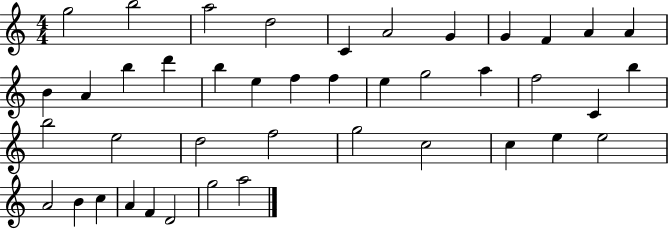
X:1
T:
M:4/4
L:1/8
K:C
g4 b4 | a4 d4 | C2 A4 G2 | G2 F2 A2 A2 |
B2 A2 b2 d'2 | b2 e2 f2 f2 | e2 g4 a2 | f4 C2 b2 |
b4 e4 | d4 f4 | g4 c4 | c2 e2 e4 |
A4 B2 c2 | A2 F2 D4 | g4 a4 |]